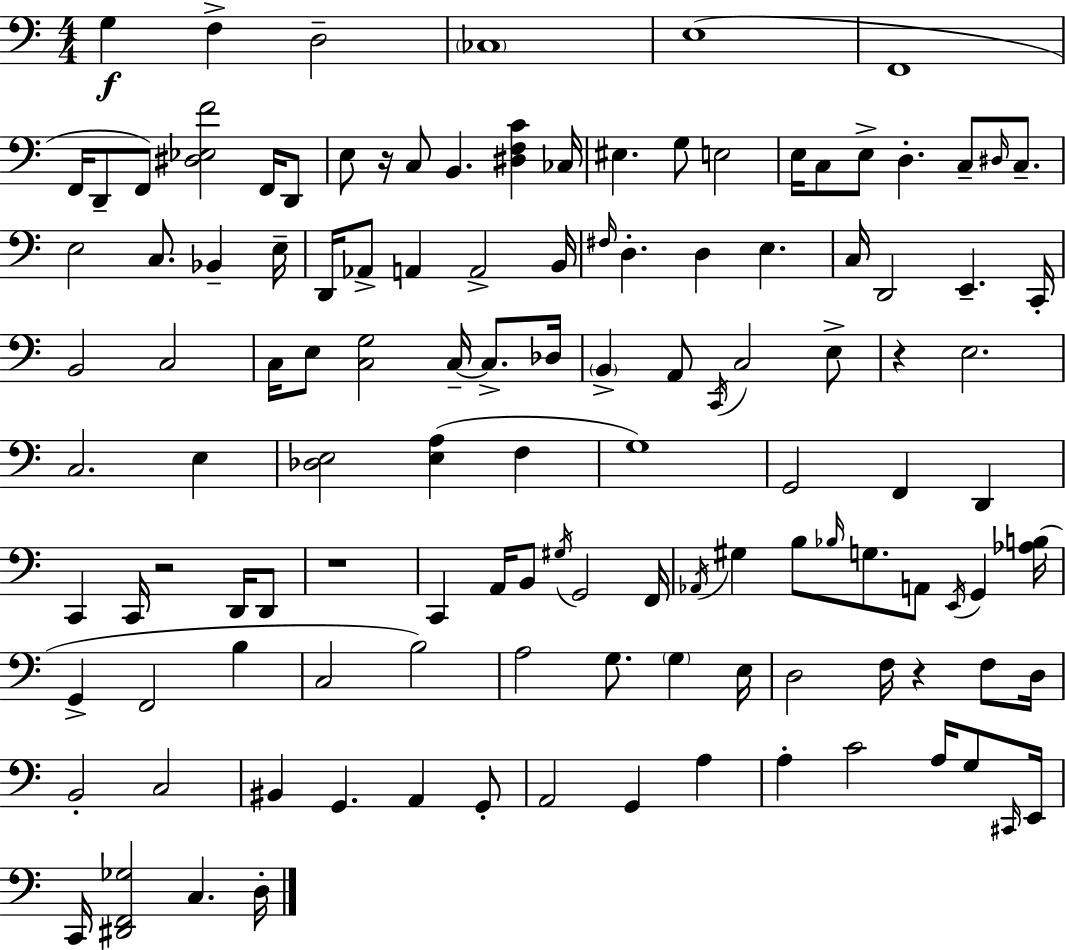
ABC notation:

X:1
T:
M:4/4
L:1/8
K:C clef=bass
!f!G,2 !accent!F,2 !tenuto!D,4 | _C,8 | (E,8 | F,,8 |
F,,/2 !tenuto!D,, F,,) [^D,_E,F]4 F,,/2 =D,, | E, z/2 C, B,,3 [^D,F,C]2 _C,/2 | ^E,3 G, =E,4 | E,/2 C, !accent!E, .D,3 !tenuto!C, {^D,/2} !tenuto!C,3/2 |
E,4 C,3/2 !tenuto!_B,,2 !tenuto!E,/2 | D,,/2 !accent!_A,, =A,,2 !accent!=A,,4 B,,/2 | {^F,/2} .D,3 D,2 E,3 | C,/2 D,,4 !tenuto!E,,3 .C,,/2 |
B,,4 C,4 | C,/2 E, [C,G,]4 !tenuto!C,/2- !accent!C,3/2 _D,/2 | !accent!B,,2 A,, {/C,,/2} C,4 !accent!E, | z2 E,6 |
C,6 E,2 | [_D,E,]4 ([E,A,]2 F,2 | G,8) | G,,4 F,,2 D,,2 |
C,,2 C,,/2 z4 D,,/2 D,, | z8 | C,,2 A,,/2 B,, {/^G,/2} =G,,4 F,,/2 | {/_A,,/2} ^G,2 B, {_B,/2} =G,3/2 =A,, {/E,,/2} =G,,2 ([_A,=B,]/2 |
!accent!G,,2 F,,4 B,2 | C,4 B,4) | A,4 G,3/2 G,2 E,/2 | D,4 F,/2 z2 F, D,/2 |
.B,,4 C,4 | ^B,,2 G,,3 A,,2 .G,, | A,,4 G,,2 A,2 | .A,2 C4 A,/2 G, {^C,,/2} E,,/2 |
C,,/2 [^D,,F,,_G,]4 C,3 .=D,/2 |]